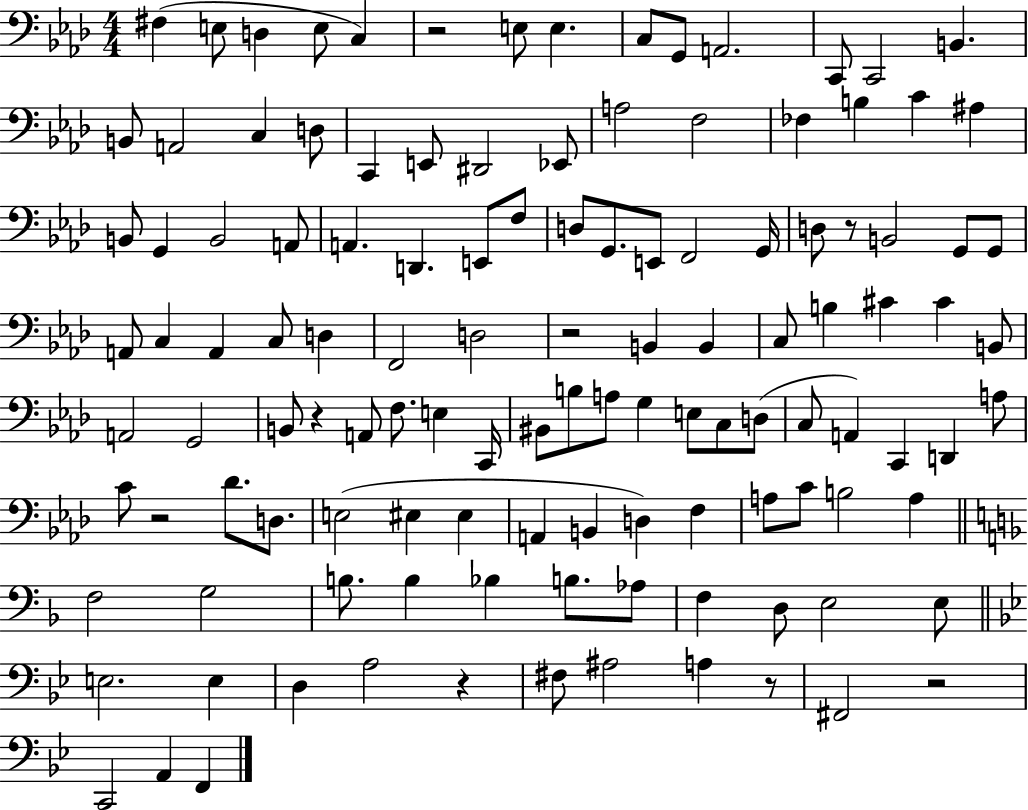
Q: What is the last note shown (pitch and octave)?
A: F2